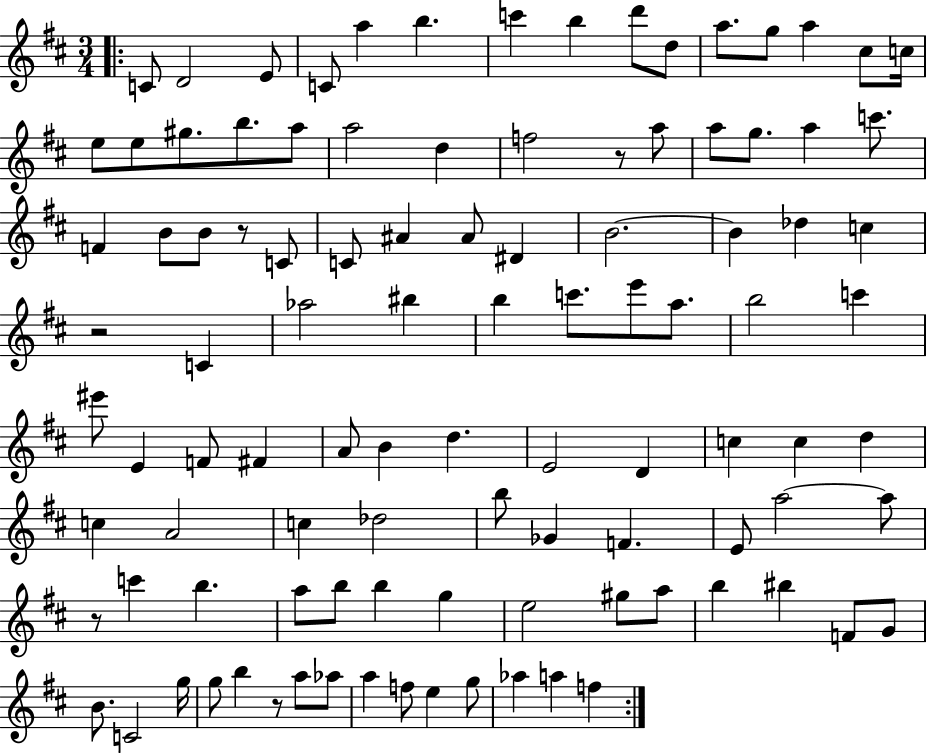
X:1
T:
M:3/4
L:1/8
K:D
|: =C D4 E | =C a2 b3 | =c'2 b2 d' d | a3/2 g a2 c =c/2 |
e e ^g3/2 b3/2 a | a4 d2 | =f4 z a | a g3/2 a2 =c'3/2 |
=F2 B B z =C | =C ^A2 ^A ^D2 | B6- | B2 _d2 =c2 |
z4 =C2 | _a4 ^b2 | b2 =c'3/2 e' a3/2 | b4 =c'2 |
^e' =E2 =F ^F2 | A B2 d3 | E4 D2 | =c2 =c2 d2 |
=c2 A4 | =c2 _d4 | b _G2 =F3 | E a4- a |
z =c'2 b3 | a b b2 g2 | e4 ^g a | b2 ^b2 =F G |
B3/2 =C4 g/2 | g b2 z a _a | a2 =f e2 g | _a2 =a2 =f2 :|